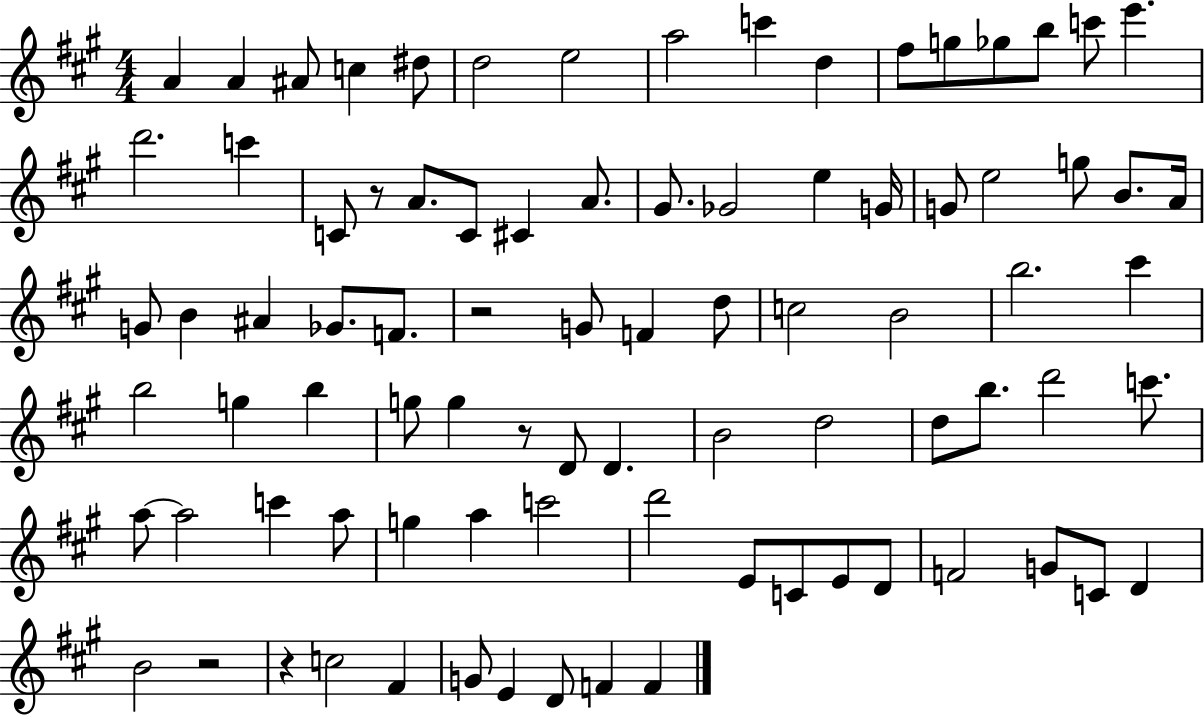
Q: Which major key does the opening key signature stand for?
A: A major